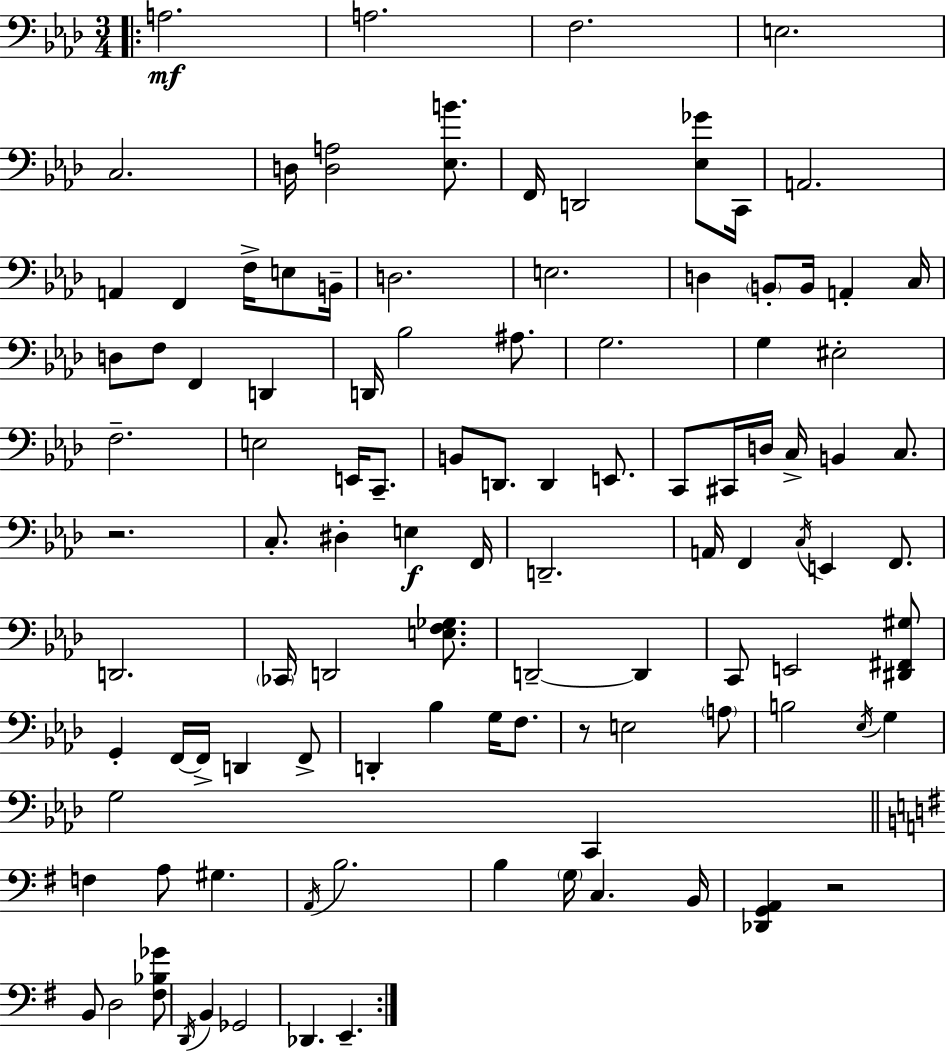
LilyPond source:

{
  \clef bass
  \numericTimeSignature
  \time 3/4
  \key f \minor
  \repeat volta 2 { \bar ".|:" a2.\mf | a2. | f2. | e2. | \break c2. | d16 <d a>2 <ees b'>8. | f,16 d,2 <ees ges'>8 c,16 | a,2. | \break a,4 f,4 f16-> e8 b,16-- | d2. | e2. | d4 \parenthesize b,8-. b,16 a,4-. c16 | \break d8 f8 f,4 d,4 | d,16 bes2 ais8. | g2. | g4 eis2-. | \break f2.-- | e2 e,16 c,8.-- | b,8 d,8. d,4 e,8. | c,8 cis,16 d16 c16-> b,4 c8. | \break r2. | c8.-. dis4-. e4\f f,16 | d,2.-- | a,16 f,4 \acciaccatura { c16 } e,4 f,8. | \break d,2. | \parenthesize ces,16 d,2 <e f ges>8. | d,2--~ d,4 | c,8 e,2 <dis, fis, gis>8 | \break g,4-. f,16~ f,16-> d,4 f,8-> | d,4-. bes4 g16 f8. | r8 e2 \parenthesize a8 | b2 \acciaccatura { ees16 } g4 | \break g2 c,4 | \bar "||" \break \key g \major f4 a8 gis4. | \acciaccatura { a,16 } b2. | b4 \parenthesize g16 c4. b,16 | <des, g, a,>4 r2 | \break b,8 d2 <fis bes ges'>8 | \acciaccatura { d,16 } b,4 ges,2 | des,4. e,4.-- | }
}